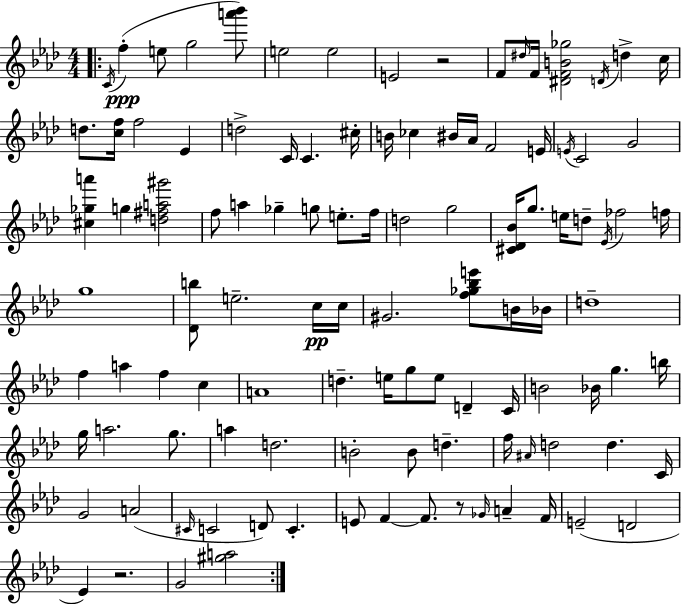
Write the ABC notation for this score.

X:1
T:
M:4/4
L:1/8
K:Ab
|: {/C/2} (!ppp!.f2 =e g4 [=a'b']) | =e4 =e4 | =E4 z4 | F {^d/2} F/2 [^DF=B_g]4 {/=D/2} !accent!=d2 c/2 |
=d3/2 [cf]/2 f4 E2 | !accent!=d4 C/2 C3 .^c/2 | =B/2 _c2 ^B/2 A/2 F4 =E/2 | {/=E/2} C4 G4 |
[^c_g=a']2 =g2 [=d^f=a^g']4 | f =a2 !tenuto!_g2 =g .=e3/2 f/2 | =d4 g4 | [^CDB]/2 g3/2 =e/2 !tenuto!=d {/_E/2} _f4 =f/2 |
g8 | [D=b] !tenuto!=e6 !pp!c/2 c/2 | ^G6 [f_gb=e'] =B/2 _B/2 | !tenuto!=d8 |
f2 =a2 f2 c2 | =A8 | !tenuto!=d3 =e/2 g =e !tenuto!=D2 C/2 | =B4 _B/2 g3 =b/2 |
g/2 =a6 g3/2 | =a2 =d6 | .=B4 =B !tenuto!=d3 | f/2 {^A/2} =d4 =d3 C/2 |
G4 (=A4 | {^C/2} =C4 =D) .=C3 | =E F2- F3/2 z {_G/2} !tenuto!=A2 F/2 | (!tenuto!=E4 =D4 |
E2) z6 | G4 [^g=a]4 :|